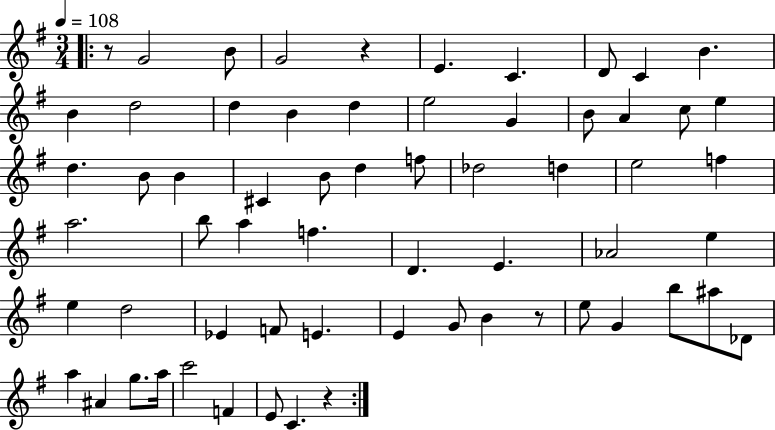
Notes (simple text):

R/e G4/h B4/e G4/h R/q E4/q. C4/q. D4/e C4/q B4/q. B4/q D5/h D5/q B4/q D5/q E5/h G4/q B4/e A4/q C5/e E5/q D5/q. B4/e B4/q C#4/q B4/e D5/q F5/e Db5/h D5/q E5/h F5/q A5/h. B5/e A5/q F5/q. D4/q. E4/q. Ab4/h E5/q E5/q D5/h Eb4/q F4/e E4/q. E4/q G4/e B4/q R/e E5/e G4/q B5/e A#5/e Db4/e A5/q A#4/q G5/e. A5/s C6/h F4/q E4/e C4/q. R/q